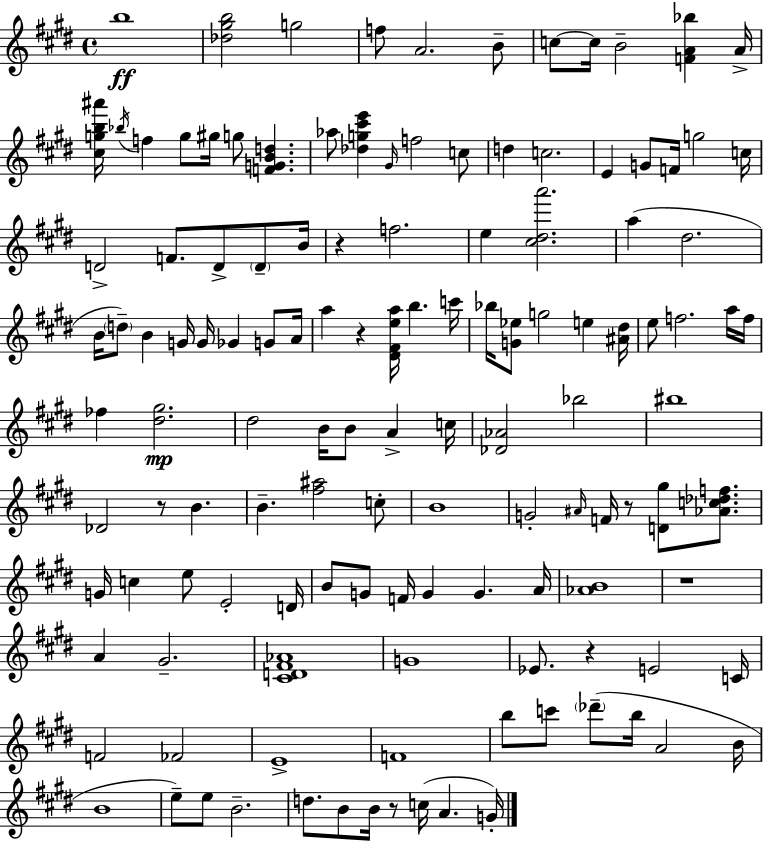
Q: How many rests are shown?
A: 7